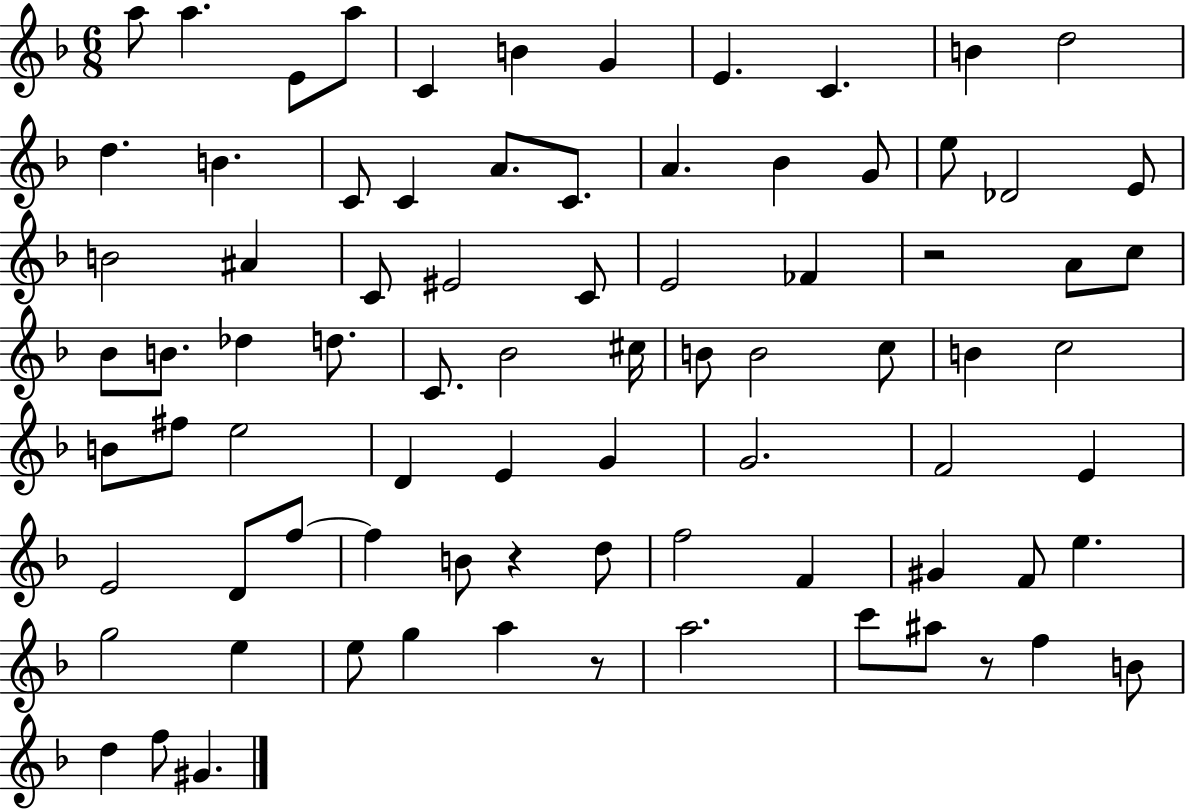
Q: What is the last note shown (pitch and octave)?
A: G#4